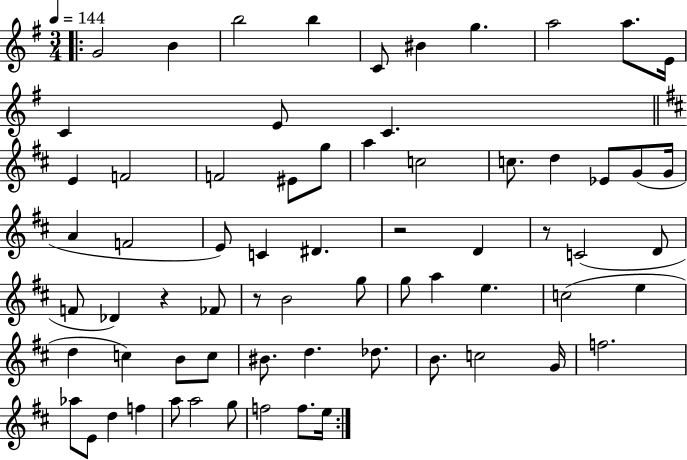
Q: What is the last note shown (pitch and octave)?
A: E5